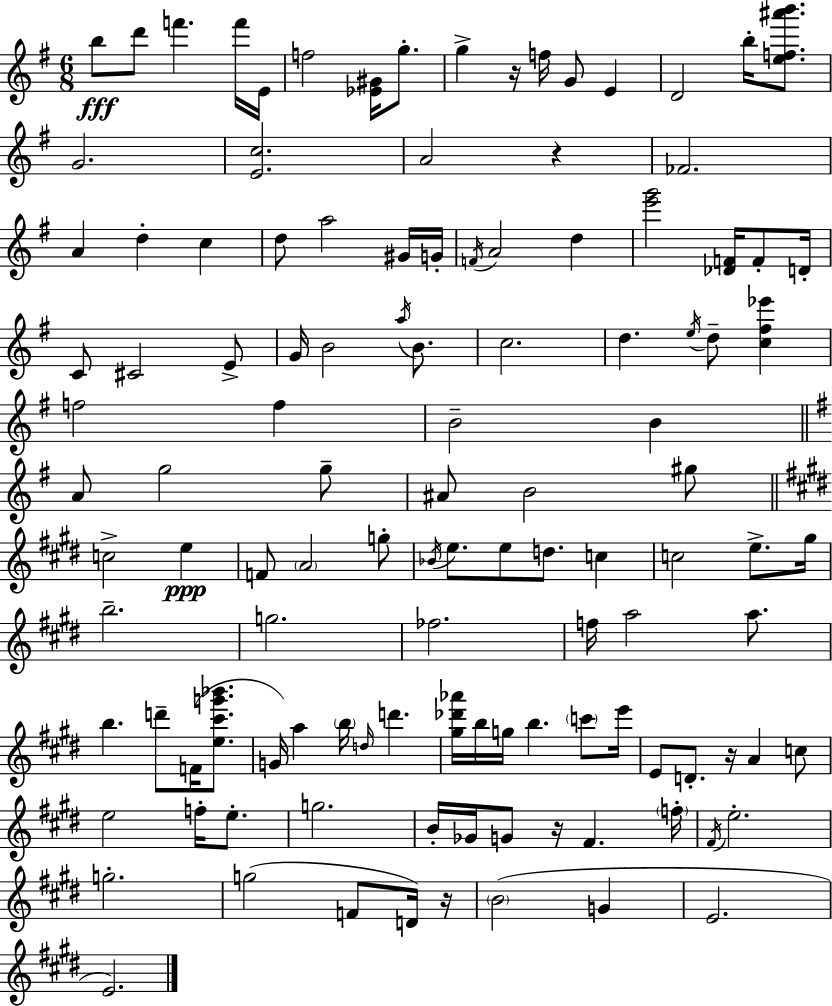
{
  \clef treble
  \numericTimeSignature
  \time 6/8
  \key e \minor
  b''8\fff d'''8 f'''4. f'''16 e'16 | f''2 <ees' gis'>16 g''8.-. | g''4-> r16 f''16 g'8 e'4 | d'2 b''16-. <e'' f'' ais''' b'''>8. | \break g'2. | <e' c''>2. | a'2 r4 | fes'2. | \break a'4 d''4-. c''4 | d''8 a''2 gis'16 g'16-. | \acciaccatura { f'16 } a'2 d''4 | <e''' g'''>2 <des' f'>16 f'8-. d'16-. | \break c'8 cis'2 e'8-> | g'16 b'2 \acciaccatura { a''16 } b'8. | c''2. | d''4. \acciaccatura { e''16 } d''8-- <c'' fis'' ees'''>4 | \break f''2 f''4 | b'2-- b'4 | \bar "||" \break \key e \minor a'8 g''2 g''8-- | ais'8 b'2 gis''8 | \bar "||" \break \key e \major c''2-> e''4\ppp | f'8 \parenthesize a'2 g''8-. | \acciaccatura { bes'16 } e''8. e''8 d''8. c''4 | c''2 e''8.-> gis''16 | \break b''2.-- | g''2. | fes''2. | f''16 a''2 a''8. | \break b''4. d'''8-- f'16( <e'' cis''' g''' bes'''>8. | g'16) a''4 \parenthesize b''16 \grace { d''16 } d'''4. | <gis'' des''' aes'''>16 b''16 g''16 b''4. \parenthesize c'''8 e'''16 | e'8 d'8.-. r16 a'4 c''8 | \break e''2 f''16-. e''8.-. | g''2. | b'16-. ges'16 g'8 r16 fis'4. \parenthesize f''16-. | \acciaccatura { fis'16 } e''2.-. | \break g''2.-. | g''2( f'8 d'16) r16 | \parenthesize b'2( g'4 | e'2. | \break e'2.) | \bar "|."
}